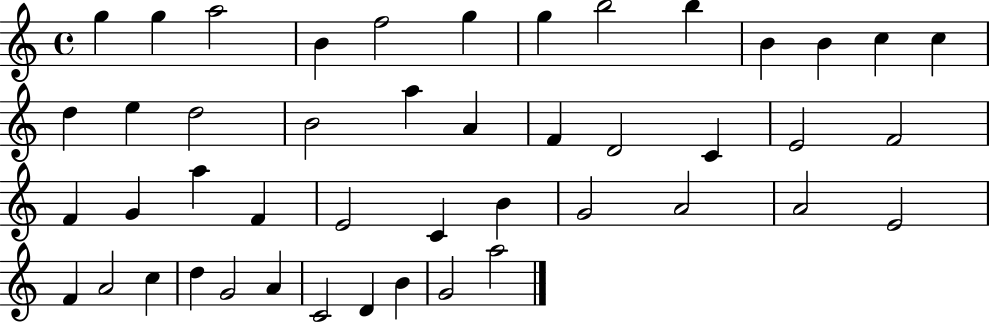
X:1
T:
M:C
L:1/8
K:C
g2 g2 a4 | B2 f4 g2 | g2 b4 b2 | B2 B2 c2 c2 |
d2 e2 d4 | B4 a2 A2 | F2 D4 C2 | E4 F4 |
F2 G2 a2 F2 | E4 C2 B2 | G4 A4 | A4 E4 |
F2 A4 c2 | d2 G4 A2 | C4 D2 B2 | G4 a4 |]